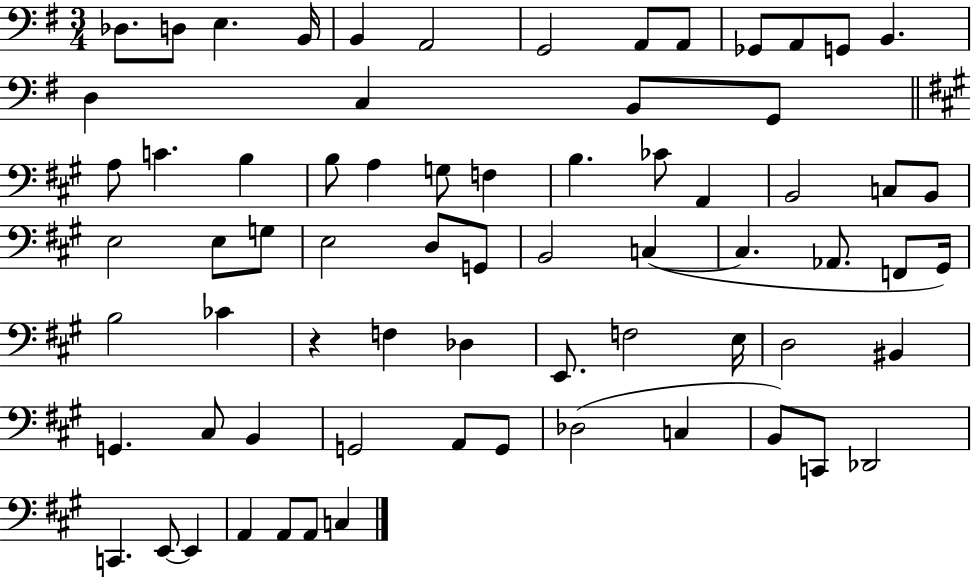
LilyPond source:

{
  \clef bass
  \numericTimeSignature
  \time 3/4
  \key g \major
  des8. d8 e4. b,16 | b,4 a,2 | g,2 a,8 a,8 | ges,8 a,8 g,8 b,4. | \break d4 c4 b,8 g,8 | \bar "||" \break \key a \major a8 c'4. b4 | b8 a4 g8 f4 | b4. ces'8 a,4 | b,2 c8 b,8 | \break e2 e8 g8 | e2 d8 g,8 | b,2 c4~( | c4. aes,8. f,8 gis,16) | \break b2 ces'4 | r4 f4 des4 | e,8. f2 e16 | d2 bis,4 | \break g,4. cis8 b,4 | g,2 a,8 g,8 | des2( c4 | b,8) c,8 des,2 | \break c,4. e,8~ e,4 | a,4 a,8 a,8 c4 | \bar "|."
}